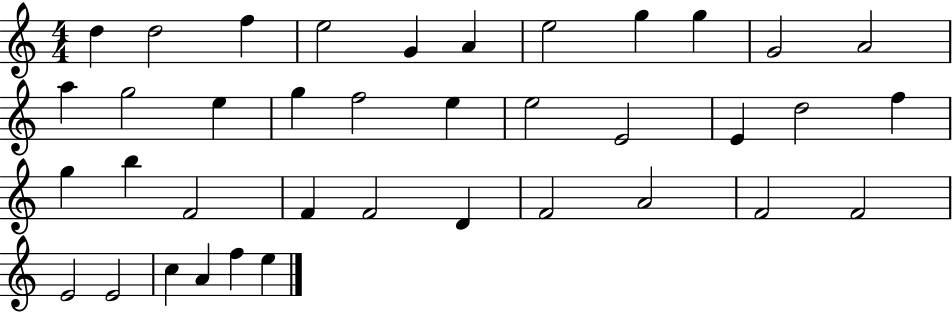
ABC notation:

X:1
T:
M:4/4
L:1/8
K:C
d2 d4 f2 | e4 G2 A2 | e4 g2 g2 | G4 A4 |
a2 g4 e2 | g2 f4 e2 | e4 E4 | E2 d4 f2 |
g2 b2 F4 | F2 F4 D2 | F4 A4 | F4 F4 |
E4 E4 | c2 A2 f2 e2 |]